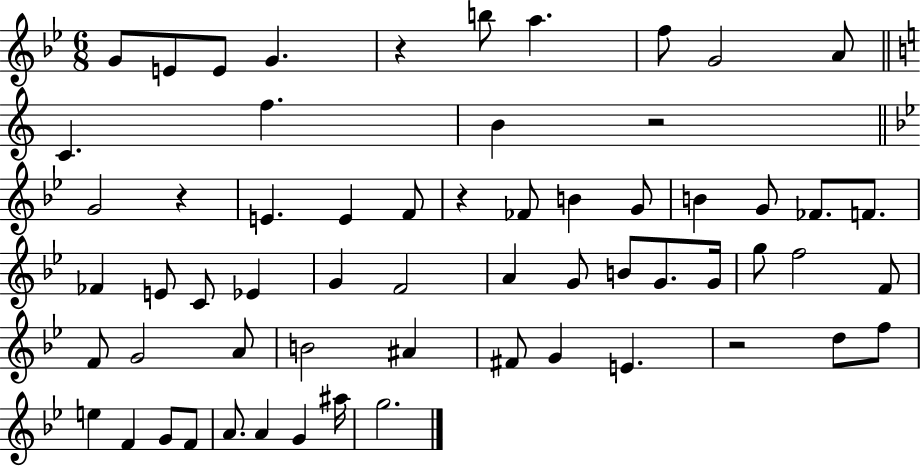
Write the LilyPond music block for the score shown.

{
  \clef treble
  \numericTimeSignature
  \time 6/8
  \key bes \major
  g'8 e'8 e'8 g'4. | r4 b''8 a''4. | f''8 g'2 a'8 | \bar "||" \break \key a \minor c'4. f''4. | b'4 r2 | \bar "||" \break \key bes \major g'2 r4 | e'4. e'4 f'8 | r4 fes'8 b'4 g'8 | b'4 g'8 fes'8. f'8. | \break fes'4 e'8 c'8 ees'4 | g'4 f'2 | a'4 g'8 b'8 g'8. g'16 | g''8 f''2 f'8 | \break f'8 g'2 a'8 | b'2 ais'4 | fis'8 g'4 e'4. | r2 d''8 f''8 | \break e''4 f'4 g'8 f'8 | a'8. a'4 g'4 ais''16 | g''2. | \bar "|."
}